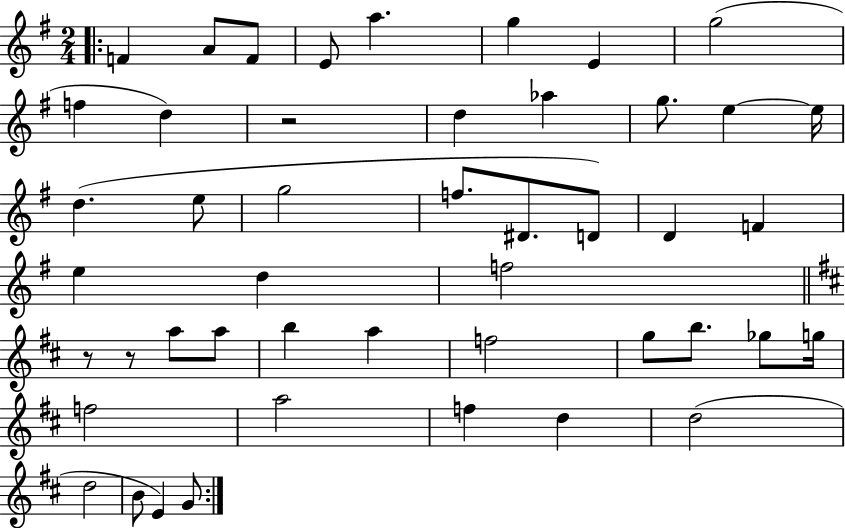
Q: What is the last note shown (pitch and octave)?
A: G4